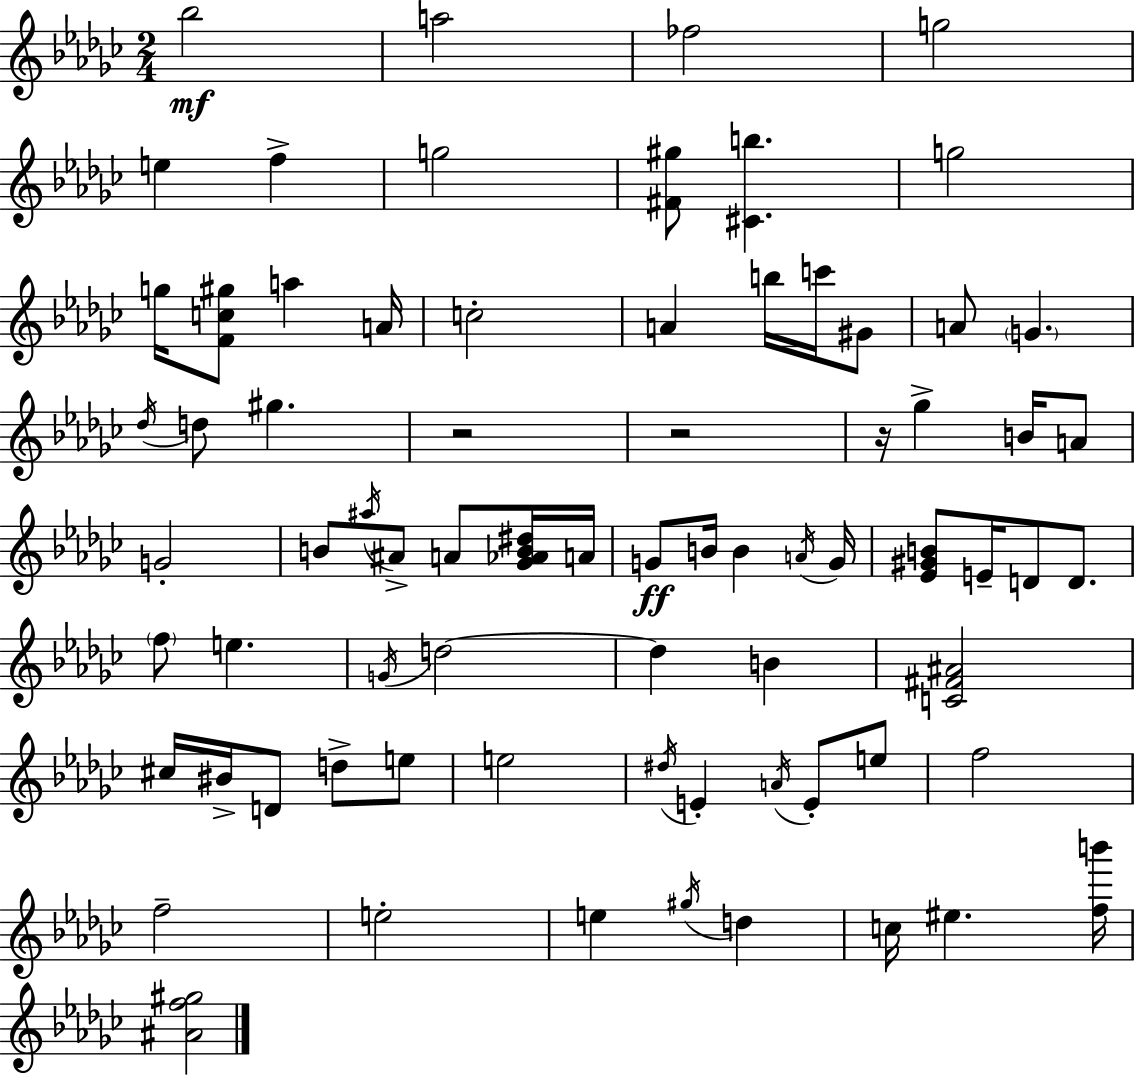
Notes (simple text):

Bb5/h A5/h Fb5/h G5/h E5/q F5/q G5/h [F#4,G#5]/e [C#4,B5]/q. G5/h G5/s [F4,C5,G#5]/e A5/q A4/s C5/h A4/q B5/s C6/s G#4/e A4/e G4/q. {Db5/s} D5/e G#5/q. R/h R/h R/s Gb5/q B4/s A4/e G4/h B4/e {A#5/s} A#4/e A4/e [Gb4,Ab4,B4,D#5]/s A4/s G4/e B4/s B4/q {A4/s} G4/s [Eb4,G#4,B4]/e E4/s D4/e D4/e. F5/e E5/q. {G4/s} D5/h D5/q B4/q [C4,F#4,A#4]/h C#5/s B#4/s D4/e D5/e E5/e E5/h {D#5/s} E4/q {A4/s} E4/e E5/e F5/h F5/h E5/h E5/q {G#5/s} D5/q C5/s E#5/q. [F5,B6]/s [A#4,F5,G#5]/h